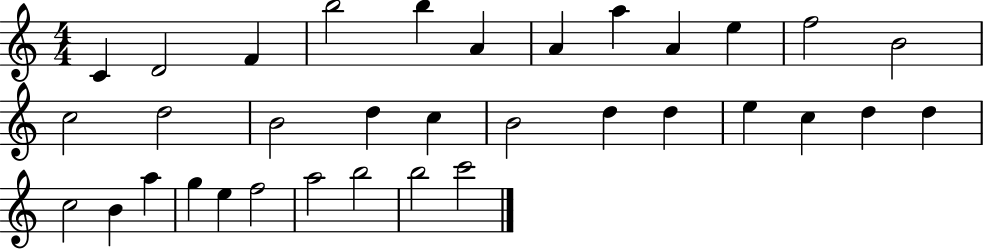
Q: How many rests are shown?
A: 0